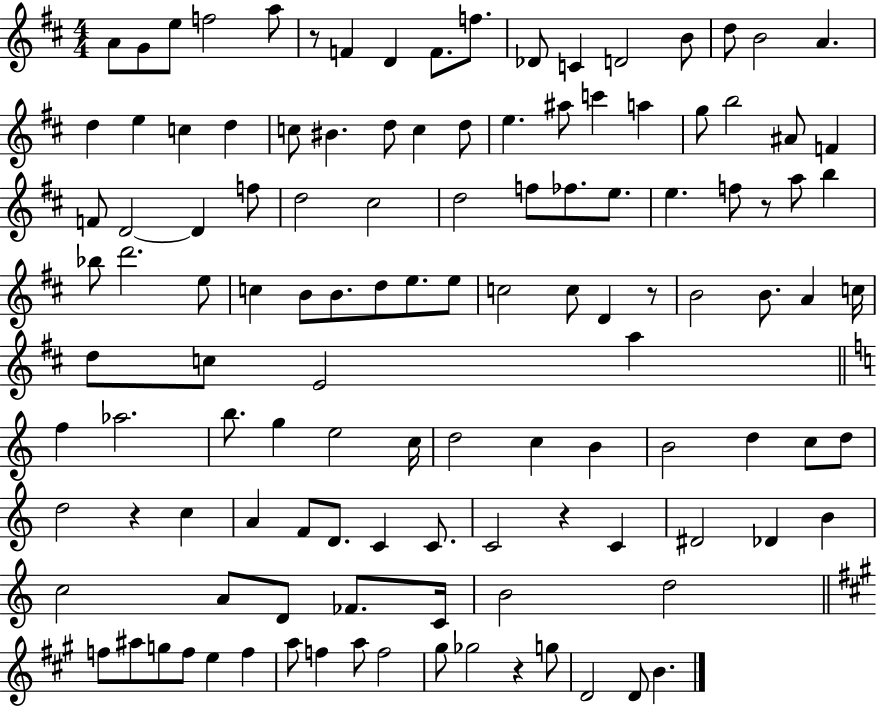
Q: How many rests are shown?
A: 6